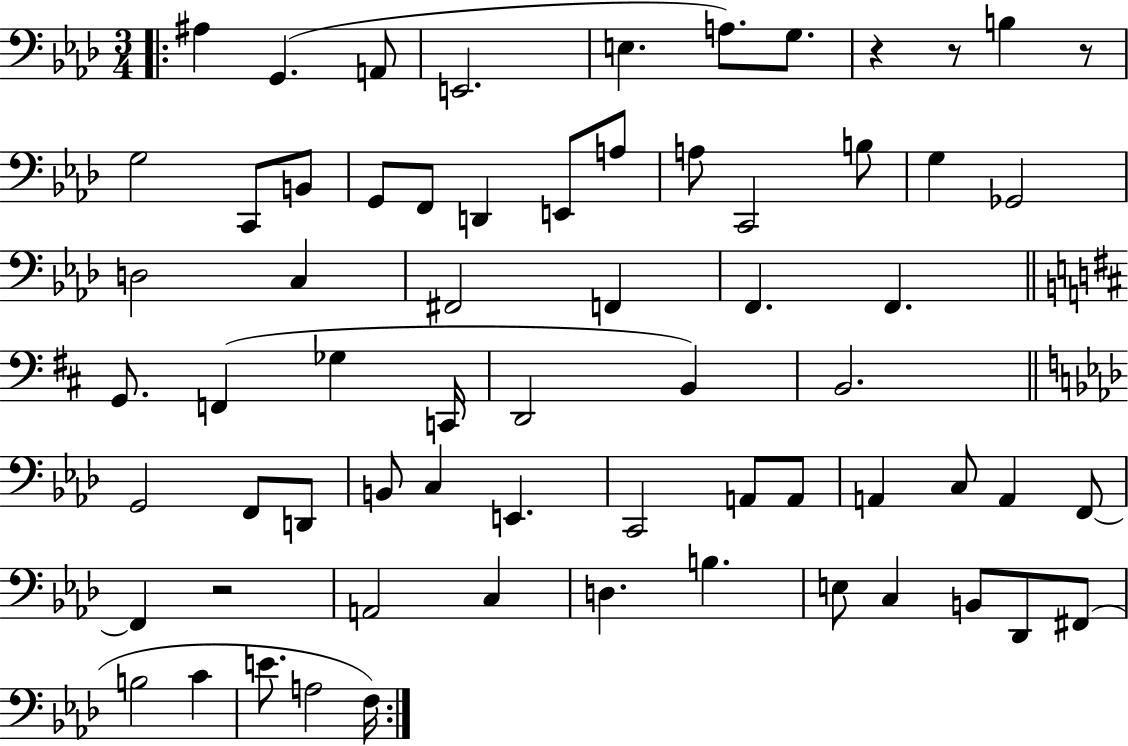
{
  \clef bass
  \numericTimeSignature
  \time 3/4
  \key aes \major
  \repeat volta 2 { \bar ".|:" ais4 g,4.( a,8 | e,2. | e4. a8.) g8. | r4 r8 b4 r8 | \break g2 c,8 b,8 | g,8 f,8 d,4 e,8 a8 | a8 c,2 b8 | g4 ges,2 | \break d2 c4 | fis,2 f,4 | f,4. f,4. | \bar "||" \break \key d \major g,8. f,4( ges4 c,16 | d,2 b,4) | b,2. | \bar "||" \break \key aes \major g,2 f,8 d,8 | b,8 c4 e,4. | c,2 a,8 a,8 | a,4 c8 a,4 f,8~ | \break f,4 r2 | a,2 c4 | d4. b4. | e8 c4 b,8 des,8 fis,8( | \break b2 c'4 | e'8. a2 f16) | }
}